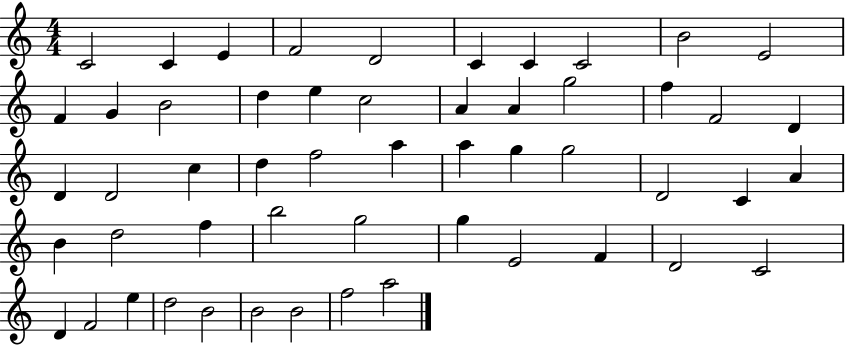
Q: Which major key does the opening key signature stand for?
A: C major